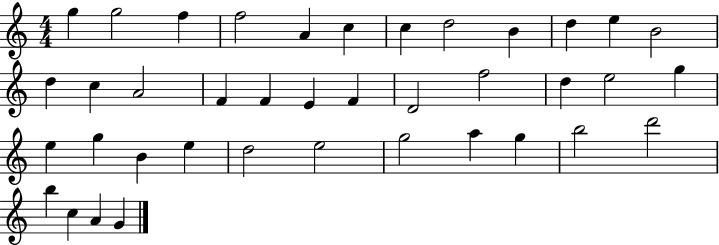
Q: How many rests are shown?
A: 0